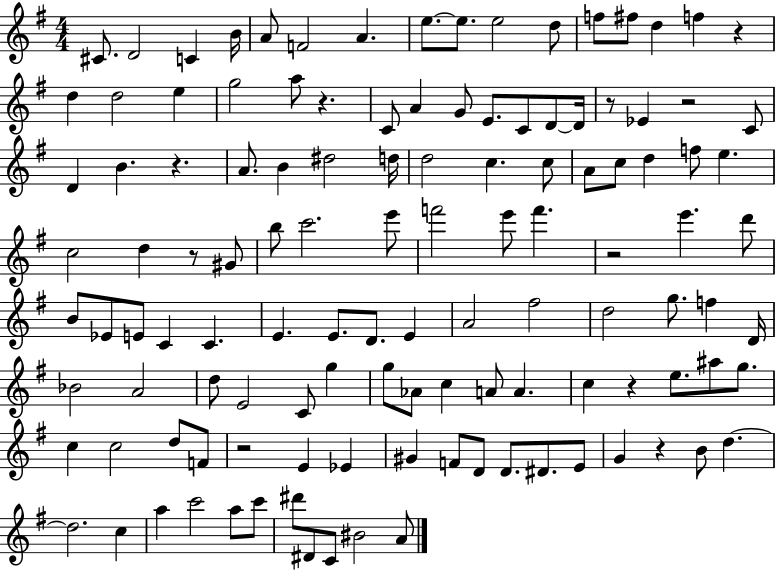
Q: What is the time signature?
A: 4/4